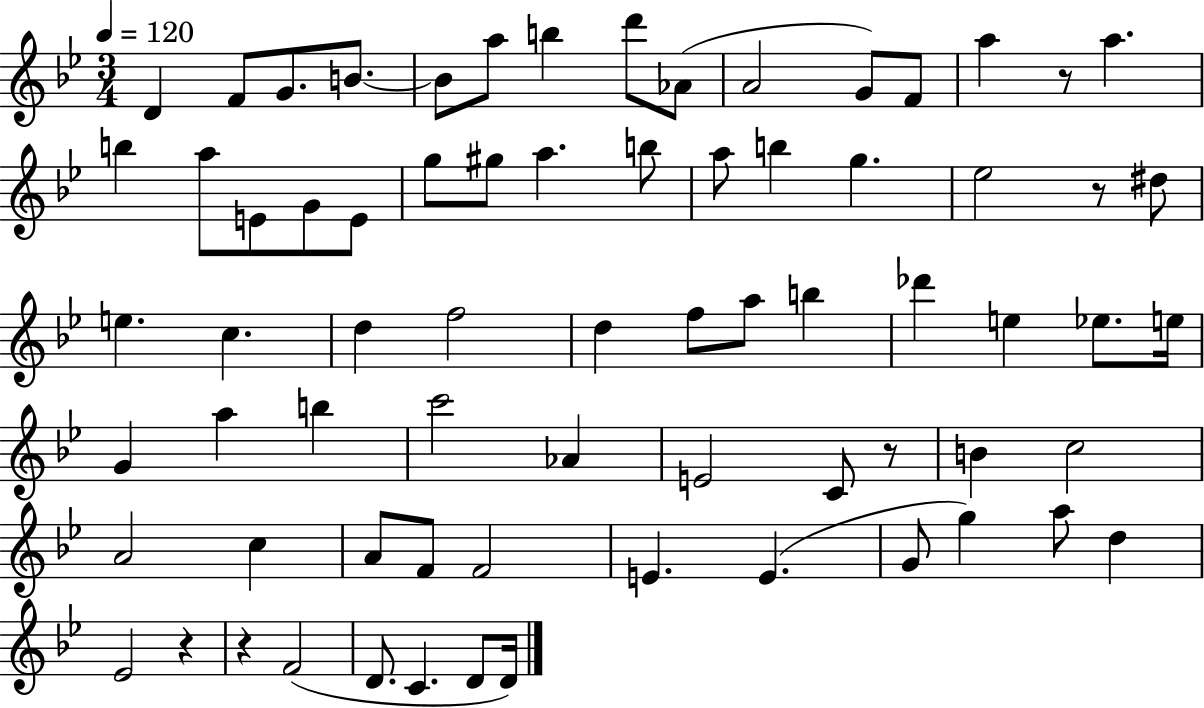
D4/q F4/e G4/e. B4/e. B4/e A5/e B5/q D6/e Ab4/e A4/h G4/e F4/e A5/q R/e A5/q. B5/q A5/e E4/e G4/e E4/e G5/e G#5/e A5/q. B5/e A5/e B5/q G5/q. Eb5/h R/e D#5/e E5/q. C5/q. D5/q F5/h D5/q F5/e A5/e B5/q Db6/q E5/q Eb5/e. E5/s G4/q A5/q B5/q C6/h Ab4/q E4/h C4/e R/e B4/q C5/h A4/h C5/q A4/e F4/e F4/h E4/q. E4/q. G4/e G5/q A5/e D5/q Eb4/h R/q R/q F4/h D4/e. C4/q. D4/e D4/s